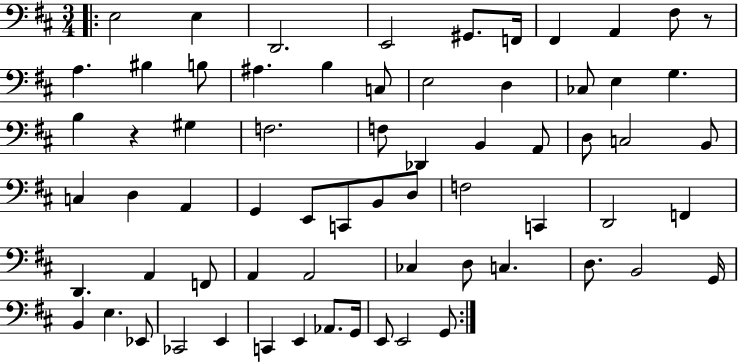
E3/h E3/q D2/h. E2/h G#2/e. F2/s F#2/q A2/q F#3/e R/e A3/q. B#3/q B3/e A#3/q. B3/q C3/e E3/h D3/q Cb3/e E3/q G3/q. B3/q R/q G#3/q F3/h. F3/e Db2/q B2/q A2/e D3/e C3/h B2/e C3/q D3/q A2/q G2/q E2/e C2/e B2/e D3/e F3/h C2/q D2/h F2/q D2/q. A2/q F2/e A2/q A2/h Cb3/q D3/e C3/q. D3/e. B2/h G2/s B2/q E3/q. Eb2/e Cb2/h E2/q C2/q E2/q Ab2/e. G2/s E2/e E2/h G2/e